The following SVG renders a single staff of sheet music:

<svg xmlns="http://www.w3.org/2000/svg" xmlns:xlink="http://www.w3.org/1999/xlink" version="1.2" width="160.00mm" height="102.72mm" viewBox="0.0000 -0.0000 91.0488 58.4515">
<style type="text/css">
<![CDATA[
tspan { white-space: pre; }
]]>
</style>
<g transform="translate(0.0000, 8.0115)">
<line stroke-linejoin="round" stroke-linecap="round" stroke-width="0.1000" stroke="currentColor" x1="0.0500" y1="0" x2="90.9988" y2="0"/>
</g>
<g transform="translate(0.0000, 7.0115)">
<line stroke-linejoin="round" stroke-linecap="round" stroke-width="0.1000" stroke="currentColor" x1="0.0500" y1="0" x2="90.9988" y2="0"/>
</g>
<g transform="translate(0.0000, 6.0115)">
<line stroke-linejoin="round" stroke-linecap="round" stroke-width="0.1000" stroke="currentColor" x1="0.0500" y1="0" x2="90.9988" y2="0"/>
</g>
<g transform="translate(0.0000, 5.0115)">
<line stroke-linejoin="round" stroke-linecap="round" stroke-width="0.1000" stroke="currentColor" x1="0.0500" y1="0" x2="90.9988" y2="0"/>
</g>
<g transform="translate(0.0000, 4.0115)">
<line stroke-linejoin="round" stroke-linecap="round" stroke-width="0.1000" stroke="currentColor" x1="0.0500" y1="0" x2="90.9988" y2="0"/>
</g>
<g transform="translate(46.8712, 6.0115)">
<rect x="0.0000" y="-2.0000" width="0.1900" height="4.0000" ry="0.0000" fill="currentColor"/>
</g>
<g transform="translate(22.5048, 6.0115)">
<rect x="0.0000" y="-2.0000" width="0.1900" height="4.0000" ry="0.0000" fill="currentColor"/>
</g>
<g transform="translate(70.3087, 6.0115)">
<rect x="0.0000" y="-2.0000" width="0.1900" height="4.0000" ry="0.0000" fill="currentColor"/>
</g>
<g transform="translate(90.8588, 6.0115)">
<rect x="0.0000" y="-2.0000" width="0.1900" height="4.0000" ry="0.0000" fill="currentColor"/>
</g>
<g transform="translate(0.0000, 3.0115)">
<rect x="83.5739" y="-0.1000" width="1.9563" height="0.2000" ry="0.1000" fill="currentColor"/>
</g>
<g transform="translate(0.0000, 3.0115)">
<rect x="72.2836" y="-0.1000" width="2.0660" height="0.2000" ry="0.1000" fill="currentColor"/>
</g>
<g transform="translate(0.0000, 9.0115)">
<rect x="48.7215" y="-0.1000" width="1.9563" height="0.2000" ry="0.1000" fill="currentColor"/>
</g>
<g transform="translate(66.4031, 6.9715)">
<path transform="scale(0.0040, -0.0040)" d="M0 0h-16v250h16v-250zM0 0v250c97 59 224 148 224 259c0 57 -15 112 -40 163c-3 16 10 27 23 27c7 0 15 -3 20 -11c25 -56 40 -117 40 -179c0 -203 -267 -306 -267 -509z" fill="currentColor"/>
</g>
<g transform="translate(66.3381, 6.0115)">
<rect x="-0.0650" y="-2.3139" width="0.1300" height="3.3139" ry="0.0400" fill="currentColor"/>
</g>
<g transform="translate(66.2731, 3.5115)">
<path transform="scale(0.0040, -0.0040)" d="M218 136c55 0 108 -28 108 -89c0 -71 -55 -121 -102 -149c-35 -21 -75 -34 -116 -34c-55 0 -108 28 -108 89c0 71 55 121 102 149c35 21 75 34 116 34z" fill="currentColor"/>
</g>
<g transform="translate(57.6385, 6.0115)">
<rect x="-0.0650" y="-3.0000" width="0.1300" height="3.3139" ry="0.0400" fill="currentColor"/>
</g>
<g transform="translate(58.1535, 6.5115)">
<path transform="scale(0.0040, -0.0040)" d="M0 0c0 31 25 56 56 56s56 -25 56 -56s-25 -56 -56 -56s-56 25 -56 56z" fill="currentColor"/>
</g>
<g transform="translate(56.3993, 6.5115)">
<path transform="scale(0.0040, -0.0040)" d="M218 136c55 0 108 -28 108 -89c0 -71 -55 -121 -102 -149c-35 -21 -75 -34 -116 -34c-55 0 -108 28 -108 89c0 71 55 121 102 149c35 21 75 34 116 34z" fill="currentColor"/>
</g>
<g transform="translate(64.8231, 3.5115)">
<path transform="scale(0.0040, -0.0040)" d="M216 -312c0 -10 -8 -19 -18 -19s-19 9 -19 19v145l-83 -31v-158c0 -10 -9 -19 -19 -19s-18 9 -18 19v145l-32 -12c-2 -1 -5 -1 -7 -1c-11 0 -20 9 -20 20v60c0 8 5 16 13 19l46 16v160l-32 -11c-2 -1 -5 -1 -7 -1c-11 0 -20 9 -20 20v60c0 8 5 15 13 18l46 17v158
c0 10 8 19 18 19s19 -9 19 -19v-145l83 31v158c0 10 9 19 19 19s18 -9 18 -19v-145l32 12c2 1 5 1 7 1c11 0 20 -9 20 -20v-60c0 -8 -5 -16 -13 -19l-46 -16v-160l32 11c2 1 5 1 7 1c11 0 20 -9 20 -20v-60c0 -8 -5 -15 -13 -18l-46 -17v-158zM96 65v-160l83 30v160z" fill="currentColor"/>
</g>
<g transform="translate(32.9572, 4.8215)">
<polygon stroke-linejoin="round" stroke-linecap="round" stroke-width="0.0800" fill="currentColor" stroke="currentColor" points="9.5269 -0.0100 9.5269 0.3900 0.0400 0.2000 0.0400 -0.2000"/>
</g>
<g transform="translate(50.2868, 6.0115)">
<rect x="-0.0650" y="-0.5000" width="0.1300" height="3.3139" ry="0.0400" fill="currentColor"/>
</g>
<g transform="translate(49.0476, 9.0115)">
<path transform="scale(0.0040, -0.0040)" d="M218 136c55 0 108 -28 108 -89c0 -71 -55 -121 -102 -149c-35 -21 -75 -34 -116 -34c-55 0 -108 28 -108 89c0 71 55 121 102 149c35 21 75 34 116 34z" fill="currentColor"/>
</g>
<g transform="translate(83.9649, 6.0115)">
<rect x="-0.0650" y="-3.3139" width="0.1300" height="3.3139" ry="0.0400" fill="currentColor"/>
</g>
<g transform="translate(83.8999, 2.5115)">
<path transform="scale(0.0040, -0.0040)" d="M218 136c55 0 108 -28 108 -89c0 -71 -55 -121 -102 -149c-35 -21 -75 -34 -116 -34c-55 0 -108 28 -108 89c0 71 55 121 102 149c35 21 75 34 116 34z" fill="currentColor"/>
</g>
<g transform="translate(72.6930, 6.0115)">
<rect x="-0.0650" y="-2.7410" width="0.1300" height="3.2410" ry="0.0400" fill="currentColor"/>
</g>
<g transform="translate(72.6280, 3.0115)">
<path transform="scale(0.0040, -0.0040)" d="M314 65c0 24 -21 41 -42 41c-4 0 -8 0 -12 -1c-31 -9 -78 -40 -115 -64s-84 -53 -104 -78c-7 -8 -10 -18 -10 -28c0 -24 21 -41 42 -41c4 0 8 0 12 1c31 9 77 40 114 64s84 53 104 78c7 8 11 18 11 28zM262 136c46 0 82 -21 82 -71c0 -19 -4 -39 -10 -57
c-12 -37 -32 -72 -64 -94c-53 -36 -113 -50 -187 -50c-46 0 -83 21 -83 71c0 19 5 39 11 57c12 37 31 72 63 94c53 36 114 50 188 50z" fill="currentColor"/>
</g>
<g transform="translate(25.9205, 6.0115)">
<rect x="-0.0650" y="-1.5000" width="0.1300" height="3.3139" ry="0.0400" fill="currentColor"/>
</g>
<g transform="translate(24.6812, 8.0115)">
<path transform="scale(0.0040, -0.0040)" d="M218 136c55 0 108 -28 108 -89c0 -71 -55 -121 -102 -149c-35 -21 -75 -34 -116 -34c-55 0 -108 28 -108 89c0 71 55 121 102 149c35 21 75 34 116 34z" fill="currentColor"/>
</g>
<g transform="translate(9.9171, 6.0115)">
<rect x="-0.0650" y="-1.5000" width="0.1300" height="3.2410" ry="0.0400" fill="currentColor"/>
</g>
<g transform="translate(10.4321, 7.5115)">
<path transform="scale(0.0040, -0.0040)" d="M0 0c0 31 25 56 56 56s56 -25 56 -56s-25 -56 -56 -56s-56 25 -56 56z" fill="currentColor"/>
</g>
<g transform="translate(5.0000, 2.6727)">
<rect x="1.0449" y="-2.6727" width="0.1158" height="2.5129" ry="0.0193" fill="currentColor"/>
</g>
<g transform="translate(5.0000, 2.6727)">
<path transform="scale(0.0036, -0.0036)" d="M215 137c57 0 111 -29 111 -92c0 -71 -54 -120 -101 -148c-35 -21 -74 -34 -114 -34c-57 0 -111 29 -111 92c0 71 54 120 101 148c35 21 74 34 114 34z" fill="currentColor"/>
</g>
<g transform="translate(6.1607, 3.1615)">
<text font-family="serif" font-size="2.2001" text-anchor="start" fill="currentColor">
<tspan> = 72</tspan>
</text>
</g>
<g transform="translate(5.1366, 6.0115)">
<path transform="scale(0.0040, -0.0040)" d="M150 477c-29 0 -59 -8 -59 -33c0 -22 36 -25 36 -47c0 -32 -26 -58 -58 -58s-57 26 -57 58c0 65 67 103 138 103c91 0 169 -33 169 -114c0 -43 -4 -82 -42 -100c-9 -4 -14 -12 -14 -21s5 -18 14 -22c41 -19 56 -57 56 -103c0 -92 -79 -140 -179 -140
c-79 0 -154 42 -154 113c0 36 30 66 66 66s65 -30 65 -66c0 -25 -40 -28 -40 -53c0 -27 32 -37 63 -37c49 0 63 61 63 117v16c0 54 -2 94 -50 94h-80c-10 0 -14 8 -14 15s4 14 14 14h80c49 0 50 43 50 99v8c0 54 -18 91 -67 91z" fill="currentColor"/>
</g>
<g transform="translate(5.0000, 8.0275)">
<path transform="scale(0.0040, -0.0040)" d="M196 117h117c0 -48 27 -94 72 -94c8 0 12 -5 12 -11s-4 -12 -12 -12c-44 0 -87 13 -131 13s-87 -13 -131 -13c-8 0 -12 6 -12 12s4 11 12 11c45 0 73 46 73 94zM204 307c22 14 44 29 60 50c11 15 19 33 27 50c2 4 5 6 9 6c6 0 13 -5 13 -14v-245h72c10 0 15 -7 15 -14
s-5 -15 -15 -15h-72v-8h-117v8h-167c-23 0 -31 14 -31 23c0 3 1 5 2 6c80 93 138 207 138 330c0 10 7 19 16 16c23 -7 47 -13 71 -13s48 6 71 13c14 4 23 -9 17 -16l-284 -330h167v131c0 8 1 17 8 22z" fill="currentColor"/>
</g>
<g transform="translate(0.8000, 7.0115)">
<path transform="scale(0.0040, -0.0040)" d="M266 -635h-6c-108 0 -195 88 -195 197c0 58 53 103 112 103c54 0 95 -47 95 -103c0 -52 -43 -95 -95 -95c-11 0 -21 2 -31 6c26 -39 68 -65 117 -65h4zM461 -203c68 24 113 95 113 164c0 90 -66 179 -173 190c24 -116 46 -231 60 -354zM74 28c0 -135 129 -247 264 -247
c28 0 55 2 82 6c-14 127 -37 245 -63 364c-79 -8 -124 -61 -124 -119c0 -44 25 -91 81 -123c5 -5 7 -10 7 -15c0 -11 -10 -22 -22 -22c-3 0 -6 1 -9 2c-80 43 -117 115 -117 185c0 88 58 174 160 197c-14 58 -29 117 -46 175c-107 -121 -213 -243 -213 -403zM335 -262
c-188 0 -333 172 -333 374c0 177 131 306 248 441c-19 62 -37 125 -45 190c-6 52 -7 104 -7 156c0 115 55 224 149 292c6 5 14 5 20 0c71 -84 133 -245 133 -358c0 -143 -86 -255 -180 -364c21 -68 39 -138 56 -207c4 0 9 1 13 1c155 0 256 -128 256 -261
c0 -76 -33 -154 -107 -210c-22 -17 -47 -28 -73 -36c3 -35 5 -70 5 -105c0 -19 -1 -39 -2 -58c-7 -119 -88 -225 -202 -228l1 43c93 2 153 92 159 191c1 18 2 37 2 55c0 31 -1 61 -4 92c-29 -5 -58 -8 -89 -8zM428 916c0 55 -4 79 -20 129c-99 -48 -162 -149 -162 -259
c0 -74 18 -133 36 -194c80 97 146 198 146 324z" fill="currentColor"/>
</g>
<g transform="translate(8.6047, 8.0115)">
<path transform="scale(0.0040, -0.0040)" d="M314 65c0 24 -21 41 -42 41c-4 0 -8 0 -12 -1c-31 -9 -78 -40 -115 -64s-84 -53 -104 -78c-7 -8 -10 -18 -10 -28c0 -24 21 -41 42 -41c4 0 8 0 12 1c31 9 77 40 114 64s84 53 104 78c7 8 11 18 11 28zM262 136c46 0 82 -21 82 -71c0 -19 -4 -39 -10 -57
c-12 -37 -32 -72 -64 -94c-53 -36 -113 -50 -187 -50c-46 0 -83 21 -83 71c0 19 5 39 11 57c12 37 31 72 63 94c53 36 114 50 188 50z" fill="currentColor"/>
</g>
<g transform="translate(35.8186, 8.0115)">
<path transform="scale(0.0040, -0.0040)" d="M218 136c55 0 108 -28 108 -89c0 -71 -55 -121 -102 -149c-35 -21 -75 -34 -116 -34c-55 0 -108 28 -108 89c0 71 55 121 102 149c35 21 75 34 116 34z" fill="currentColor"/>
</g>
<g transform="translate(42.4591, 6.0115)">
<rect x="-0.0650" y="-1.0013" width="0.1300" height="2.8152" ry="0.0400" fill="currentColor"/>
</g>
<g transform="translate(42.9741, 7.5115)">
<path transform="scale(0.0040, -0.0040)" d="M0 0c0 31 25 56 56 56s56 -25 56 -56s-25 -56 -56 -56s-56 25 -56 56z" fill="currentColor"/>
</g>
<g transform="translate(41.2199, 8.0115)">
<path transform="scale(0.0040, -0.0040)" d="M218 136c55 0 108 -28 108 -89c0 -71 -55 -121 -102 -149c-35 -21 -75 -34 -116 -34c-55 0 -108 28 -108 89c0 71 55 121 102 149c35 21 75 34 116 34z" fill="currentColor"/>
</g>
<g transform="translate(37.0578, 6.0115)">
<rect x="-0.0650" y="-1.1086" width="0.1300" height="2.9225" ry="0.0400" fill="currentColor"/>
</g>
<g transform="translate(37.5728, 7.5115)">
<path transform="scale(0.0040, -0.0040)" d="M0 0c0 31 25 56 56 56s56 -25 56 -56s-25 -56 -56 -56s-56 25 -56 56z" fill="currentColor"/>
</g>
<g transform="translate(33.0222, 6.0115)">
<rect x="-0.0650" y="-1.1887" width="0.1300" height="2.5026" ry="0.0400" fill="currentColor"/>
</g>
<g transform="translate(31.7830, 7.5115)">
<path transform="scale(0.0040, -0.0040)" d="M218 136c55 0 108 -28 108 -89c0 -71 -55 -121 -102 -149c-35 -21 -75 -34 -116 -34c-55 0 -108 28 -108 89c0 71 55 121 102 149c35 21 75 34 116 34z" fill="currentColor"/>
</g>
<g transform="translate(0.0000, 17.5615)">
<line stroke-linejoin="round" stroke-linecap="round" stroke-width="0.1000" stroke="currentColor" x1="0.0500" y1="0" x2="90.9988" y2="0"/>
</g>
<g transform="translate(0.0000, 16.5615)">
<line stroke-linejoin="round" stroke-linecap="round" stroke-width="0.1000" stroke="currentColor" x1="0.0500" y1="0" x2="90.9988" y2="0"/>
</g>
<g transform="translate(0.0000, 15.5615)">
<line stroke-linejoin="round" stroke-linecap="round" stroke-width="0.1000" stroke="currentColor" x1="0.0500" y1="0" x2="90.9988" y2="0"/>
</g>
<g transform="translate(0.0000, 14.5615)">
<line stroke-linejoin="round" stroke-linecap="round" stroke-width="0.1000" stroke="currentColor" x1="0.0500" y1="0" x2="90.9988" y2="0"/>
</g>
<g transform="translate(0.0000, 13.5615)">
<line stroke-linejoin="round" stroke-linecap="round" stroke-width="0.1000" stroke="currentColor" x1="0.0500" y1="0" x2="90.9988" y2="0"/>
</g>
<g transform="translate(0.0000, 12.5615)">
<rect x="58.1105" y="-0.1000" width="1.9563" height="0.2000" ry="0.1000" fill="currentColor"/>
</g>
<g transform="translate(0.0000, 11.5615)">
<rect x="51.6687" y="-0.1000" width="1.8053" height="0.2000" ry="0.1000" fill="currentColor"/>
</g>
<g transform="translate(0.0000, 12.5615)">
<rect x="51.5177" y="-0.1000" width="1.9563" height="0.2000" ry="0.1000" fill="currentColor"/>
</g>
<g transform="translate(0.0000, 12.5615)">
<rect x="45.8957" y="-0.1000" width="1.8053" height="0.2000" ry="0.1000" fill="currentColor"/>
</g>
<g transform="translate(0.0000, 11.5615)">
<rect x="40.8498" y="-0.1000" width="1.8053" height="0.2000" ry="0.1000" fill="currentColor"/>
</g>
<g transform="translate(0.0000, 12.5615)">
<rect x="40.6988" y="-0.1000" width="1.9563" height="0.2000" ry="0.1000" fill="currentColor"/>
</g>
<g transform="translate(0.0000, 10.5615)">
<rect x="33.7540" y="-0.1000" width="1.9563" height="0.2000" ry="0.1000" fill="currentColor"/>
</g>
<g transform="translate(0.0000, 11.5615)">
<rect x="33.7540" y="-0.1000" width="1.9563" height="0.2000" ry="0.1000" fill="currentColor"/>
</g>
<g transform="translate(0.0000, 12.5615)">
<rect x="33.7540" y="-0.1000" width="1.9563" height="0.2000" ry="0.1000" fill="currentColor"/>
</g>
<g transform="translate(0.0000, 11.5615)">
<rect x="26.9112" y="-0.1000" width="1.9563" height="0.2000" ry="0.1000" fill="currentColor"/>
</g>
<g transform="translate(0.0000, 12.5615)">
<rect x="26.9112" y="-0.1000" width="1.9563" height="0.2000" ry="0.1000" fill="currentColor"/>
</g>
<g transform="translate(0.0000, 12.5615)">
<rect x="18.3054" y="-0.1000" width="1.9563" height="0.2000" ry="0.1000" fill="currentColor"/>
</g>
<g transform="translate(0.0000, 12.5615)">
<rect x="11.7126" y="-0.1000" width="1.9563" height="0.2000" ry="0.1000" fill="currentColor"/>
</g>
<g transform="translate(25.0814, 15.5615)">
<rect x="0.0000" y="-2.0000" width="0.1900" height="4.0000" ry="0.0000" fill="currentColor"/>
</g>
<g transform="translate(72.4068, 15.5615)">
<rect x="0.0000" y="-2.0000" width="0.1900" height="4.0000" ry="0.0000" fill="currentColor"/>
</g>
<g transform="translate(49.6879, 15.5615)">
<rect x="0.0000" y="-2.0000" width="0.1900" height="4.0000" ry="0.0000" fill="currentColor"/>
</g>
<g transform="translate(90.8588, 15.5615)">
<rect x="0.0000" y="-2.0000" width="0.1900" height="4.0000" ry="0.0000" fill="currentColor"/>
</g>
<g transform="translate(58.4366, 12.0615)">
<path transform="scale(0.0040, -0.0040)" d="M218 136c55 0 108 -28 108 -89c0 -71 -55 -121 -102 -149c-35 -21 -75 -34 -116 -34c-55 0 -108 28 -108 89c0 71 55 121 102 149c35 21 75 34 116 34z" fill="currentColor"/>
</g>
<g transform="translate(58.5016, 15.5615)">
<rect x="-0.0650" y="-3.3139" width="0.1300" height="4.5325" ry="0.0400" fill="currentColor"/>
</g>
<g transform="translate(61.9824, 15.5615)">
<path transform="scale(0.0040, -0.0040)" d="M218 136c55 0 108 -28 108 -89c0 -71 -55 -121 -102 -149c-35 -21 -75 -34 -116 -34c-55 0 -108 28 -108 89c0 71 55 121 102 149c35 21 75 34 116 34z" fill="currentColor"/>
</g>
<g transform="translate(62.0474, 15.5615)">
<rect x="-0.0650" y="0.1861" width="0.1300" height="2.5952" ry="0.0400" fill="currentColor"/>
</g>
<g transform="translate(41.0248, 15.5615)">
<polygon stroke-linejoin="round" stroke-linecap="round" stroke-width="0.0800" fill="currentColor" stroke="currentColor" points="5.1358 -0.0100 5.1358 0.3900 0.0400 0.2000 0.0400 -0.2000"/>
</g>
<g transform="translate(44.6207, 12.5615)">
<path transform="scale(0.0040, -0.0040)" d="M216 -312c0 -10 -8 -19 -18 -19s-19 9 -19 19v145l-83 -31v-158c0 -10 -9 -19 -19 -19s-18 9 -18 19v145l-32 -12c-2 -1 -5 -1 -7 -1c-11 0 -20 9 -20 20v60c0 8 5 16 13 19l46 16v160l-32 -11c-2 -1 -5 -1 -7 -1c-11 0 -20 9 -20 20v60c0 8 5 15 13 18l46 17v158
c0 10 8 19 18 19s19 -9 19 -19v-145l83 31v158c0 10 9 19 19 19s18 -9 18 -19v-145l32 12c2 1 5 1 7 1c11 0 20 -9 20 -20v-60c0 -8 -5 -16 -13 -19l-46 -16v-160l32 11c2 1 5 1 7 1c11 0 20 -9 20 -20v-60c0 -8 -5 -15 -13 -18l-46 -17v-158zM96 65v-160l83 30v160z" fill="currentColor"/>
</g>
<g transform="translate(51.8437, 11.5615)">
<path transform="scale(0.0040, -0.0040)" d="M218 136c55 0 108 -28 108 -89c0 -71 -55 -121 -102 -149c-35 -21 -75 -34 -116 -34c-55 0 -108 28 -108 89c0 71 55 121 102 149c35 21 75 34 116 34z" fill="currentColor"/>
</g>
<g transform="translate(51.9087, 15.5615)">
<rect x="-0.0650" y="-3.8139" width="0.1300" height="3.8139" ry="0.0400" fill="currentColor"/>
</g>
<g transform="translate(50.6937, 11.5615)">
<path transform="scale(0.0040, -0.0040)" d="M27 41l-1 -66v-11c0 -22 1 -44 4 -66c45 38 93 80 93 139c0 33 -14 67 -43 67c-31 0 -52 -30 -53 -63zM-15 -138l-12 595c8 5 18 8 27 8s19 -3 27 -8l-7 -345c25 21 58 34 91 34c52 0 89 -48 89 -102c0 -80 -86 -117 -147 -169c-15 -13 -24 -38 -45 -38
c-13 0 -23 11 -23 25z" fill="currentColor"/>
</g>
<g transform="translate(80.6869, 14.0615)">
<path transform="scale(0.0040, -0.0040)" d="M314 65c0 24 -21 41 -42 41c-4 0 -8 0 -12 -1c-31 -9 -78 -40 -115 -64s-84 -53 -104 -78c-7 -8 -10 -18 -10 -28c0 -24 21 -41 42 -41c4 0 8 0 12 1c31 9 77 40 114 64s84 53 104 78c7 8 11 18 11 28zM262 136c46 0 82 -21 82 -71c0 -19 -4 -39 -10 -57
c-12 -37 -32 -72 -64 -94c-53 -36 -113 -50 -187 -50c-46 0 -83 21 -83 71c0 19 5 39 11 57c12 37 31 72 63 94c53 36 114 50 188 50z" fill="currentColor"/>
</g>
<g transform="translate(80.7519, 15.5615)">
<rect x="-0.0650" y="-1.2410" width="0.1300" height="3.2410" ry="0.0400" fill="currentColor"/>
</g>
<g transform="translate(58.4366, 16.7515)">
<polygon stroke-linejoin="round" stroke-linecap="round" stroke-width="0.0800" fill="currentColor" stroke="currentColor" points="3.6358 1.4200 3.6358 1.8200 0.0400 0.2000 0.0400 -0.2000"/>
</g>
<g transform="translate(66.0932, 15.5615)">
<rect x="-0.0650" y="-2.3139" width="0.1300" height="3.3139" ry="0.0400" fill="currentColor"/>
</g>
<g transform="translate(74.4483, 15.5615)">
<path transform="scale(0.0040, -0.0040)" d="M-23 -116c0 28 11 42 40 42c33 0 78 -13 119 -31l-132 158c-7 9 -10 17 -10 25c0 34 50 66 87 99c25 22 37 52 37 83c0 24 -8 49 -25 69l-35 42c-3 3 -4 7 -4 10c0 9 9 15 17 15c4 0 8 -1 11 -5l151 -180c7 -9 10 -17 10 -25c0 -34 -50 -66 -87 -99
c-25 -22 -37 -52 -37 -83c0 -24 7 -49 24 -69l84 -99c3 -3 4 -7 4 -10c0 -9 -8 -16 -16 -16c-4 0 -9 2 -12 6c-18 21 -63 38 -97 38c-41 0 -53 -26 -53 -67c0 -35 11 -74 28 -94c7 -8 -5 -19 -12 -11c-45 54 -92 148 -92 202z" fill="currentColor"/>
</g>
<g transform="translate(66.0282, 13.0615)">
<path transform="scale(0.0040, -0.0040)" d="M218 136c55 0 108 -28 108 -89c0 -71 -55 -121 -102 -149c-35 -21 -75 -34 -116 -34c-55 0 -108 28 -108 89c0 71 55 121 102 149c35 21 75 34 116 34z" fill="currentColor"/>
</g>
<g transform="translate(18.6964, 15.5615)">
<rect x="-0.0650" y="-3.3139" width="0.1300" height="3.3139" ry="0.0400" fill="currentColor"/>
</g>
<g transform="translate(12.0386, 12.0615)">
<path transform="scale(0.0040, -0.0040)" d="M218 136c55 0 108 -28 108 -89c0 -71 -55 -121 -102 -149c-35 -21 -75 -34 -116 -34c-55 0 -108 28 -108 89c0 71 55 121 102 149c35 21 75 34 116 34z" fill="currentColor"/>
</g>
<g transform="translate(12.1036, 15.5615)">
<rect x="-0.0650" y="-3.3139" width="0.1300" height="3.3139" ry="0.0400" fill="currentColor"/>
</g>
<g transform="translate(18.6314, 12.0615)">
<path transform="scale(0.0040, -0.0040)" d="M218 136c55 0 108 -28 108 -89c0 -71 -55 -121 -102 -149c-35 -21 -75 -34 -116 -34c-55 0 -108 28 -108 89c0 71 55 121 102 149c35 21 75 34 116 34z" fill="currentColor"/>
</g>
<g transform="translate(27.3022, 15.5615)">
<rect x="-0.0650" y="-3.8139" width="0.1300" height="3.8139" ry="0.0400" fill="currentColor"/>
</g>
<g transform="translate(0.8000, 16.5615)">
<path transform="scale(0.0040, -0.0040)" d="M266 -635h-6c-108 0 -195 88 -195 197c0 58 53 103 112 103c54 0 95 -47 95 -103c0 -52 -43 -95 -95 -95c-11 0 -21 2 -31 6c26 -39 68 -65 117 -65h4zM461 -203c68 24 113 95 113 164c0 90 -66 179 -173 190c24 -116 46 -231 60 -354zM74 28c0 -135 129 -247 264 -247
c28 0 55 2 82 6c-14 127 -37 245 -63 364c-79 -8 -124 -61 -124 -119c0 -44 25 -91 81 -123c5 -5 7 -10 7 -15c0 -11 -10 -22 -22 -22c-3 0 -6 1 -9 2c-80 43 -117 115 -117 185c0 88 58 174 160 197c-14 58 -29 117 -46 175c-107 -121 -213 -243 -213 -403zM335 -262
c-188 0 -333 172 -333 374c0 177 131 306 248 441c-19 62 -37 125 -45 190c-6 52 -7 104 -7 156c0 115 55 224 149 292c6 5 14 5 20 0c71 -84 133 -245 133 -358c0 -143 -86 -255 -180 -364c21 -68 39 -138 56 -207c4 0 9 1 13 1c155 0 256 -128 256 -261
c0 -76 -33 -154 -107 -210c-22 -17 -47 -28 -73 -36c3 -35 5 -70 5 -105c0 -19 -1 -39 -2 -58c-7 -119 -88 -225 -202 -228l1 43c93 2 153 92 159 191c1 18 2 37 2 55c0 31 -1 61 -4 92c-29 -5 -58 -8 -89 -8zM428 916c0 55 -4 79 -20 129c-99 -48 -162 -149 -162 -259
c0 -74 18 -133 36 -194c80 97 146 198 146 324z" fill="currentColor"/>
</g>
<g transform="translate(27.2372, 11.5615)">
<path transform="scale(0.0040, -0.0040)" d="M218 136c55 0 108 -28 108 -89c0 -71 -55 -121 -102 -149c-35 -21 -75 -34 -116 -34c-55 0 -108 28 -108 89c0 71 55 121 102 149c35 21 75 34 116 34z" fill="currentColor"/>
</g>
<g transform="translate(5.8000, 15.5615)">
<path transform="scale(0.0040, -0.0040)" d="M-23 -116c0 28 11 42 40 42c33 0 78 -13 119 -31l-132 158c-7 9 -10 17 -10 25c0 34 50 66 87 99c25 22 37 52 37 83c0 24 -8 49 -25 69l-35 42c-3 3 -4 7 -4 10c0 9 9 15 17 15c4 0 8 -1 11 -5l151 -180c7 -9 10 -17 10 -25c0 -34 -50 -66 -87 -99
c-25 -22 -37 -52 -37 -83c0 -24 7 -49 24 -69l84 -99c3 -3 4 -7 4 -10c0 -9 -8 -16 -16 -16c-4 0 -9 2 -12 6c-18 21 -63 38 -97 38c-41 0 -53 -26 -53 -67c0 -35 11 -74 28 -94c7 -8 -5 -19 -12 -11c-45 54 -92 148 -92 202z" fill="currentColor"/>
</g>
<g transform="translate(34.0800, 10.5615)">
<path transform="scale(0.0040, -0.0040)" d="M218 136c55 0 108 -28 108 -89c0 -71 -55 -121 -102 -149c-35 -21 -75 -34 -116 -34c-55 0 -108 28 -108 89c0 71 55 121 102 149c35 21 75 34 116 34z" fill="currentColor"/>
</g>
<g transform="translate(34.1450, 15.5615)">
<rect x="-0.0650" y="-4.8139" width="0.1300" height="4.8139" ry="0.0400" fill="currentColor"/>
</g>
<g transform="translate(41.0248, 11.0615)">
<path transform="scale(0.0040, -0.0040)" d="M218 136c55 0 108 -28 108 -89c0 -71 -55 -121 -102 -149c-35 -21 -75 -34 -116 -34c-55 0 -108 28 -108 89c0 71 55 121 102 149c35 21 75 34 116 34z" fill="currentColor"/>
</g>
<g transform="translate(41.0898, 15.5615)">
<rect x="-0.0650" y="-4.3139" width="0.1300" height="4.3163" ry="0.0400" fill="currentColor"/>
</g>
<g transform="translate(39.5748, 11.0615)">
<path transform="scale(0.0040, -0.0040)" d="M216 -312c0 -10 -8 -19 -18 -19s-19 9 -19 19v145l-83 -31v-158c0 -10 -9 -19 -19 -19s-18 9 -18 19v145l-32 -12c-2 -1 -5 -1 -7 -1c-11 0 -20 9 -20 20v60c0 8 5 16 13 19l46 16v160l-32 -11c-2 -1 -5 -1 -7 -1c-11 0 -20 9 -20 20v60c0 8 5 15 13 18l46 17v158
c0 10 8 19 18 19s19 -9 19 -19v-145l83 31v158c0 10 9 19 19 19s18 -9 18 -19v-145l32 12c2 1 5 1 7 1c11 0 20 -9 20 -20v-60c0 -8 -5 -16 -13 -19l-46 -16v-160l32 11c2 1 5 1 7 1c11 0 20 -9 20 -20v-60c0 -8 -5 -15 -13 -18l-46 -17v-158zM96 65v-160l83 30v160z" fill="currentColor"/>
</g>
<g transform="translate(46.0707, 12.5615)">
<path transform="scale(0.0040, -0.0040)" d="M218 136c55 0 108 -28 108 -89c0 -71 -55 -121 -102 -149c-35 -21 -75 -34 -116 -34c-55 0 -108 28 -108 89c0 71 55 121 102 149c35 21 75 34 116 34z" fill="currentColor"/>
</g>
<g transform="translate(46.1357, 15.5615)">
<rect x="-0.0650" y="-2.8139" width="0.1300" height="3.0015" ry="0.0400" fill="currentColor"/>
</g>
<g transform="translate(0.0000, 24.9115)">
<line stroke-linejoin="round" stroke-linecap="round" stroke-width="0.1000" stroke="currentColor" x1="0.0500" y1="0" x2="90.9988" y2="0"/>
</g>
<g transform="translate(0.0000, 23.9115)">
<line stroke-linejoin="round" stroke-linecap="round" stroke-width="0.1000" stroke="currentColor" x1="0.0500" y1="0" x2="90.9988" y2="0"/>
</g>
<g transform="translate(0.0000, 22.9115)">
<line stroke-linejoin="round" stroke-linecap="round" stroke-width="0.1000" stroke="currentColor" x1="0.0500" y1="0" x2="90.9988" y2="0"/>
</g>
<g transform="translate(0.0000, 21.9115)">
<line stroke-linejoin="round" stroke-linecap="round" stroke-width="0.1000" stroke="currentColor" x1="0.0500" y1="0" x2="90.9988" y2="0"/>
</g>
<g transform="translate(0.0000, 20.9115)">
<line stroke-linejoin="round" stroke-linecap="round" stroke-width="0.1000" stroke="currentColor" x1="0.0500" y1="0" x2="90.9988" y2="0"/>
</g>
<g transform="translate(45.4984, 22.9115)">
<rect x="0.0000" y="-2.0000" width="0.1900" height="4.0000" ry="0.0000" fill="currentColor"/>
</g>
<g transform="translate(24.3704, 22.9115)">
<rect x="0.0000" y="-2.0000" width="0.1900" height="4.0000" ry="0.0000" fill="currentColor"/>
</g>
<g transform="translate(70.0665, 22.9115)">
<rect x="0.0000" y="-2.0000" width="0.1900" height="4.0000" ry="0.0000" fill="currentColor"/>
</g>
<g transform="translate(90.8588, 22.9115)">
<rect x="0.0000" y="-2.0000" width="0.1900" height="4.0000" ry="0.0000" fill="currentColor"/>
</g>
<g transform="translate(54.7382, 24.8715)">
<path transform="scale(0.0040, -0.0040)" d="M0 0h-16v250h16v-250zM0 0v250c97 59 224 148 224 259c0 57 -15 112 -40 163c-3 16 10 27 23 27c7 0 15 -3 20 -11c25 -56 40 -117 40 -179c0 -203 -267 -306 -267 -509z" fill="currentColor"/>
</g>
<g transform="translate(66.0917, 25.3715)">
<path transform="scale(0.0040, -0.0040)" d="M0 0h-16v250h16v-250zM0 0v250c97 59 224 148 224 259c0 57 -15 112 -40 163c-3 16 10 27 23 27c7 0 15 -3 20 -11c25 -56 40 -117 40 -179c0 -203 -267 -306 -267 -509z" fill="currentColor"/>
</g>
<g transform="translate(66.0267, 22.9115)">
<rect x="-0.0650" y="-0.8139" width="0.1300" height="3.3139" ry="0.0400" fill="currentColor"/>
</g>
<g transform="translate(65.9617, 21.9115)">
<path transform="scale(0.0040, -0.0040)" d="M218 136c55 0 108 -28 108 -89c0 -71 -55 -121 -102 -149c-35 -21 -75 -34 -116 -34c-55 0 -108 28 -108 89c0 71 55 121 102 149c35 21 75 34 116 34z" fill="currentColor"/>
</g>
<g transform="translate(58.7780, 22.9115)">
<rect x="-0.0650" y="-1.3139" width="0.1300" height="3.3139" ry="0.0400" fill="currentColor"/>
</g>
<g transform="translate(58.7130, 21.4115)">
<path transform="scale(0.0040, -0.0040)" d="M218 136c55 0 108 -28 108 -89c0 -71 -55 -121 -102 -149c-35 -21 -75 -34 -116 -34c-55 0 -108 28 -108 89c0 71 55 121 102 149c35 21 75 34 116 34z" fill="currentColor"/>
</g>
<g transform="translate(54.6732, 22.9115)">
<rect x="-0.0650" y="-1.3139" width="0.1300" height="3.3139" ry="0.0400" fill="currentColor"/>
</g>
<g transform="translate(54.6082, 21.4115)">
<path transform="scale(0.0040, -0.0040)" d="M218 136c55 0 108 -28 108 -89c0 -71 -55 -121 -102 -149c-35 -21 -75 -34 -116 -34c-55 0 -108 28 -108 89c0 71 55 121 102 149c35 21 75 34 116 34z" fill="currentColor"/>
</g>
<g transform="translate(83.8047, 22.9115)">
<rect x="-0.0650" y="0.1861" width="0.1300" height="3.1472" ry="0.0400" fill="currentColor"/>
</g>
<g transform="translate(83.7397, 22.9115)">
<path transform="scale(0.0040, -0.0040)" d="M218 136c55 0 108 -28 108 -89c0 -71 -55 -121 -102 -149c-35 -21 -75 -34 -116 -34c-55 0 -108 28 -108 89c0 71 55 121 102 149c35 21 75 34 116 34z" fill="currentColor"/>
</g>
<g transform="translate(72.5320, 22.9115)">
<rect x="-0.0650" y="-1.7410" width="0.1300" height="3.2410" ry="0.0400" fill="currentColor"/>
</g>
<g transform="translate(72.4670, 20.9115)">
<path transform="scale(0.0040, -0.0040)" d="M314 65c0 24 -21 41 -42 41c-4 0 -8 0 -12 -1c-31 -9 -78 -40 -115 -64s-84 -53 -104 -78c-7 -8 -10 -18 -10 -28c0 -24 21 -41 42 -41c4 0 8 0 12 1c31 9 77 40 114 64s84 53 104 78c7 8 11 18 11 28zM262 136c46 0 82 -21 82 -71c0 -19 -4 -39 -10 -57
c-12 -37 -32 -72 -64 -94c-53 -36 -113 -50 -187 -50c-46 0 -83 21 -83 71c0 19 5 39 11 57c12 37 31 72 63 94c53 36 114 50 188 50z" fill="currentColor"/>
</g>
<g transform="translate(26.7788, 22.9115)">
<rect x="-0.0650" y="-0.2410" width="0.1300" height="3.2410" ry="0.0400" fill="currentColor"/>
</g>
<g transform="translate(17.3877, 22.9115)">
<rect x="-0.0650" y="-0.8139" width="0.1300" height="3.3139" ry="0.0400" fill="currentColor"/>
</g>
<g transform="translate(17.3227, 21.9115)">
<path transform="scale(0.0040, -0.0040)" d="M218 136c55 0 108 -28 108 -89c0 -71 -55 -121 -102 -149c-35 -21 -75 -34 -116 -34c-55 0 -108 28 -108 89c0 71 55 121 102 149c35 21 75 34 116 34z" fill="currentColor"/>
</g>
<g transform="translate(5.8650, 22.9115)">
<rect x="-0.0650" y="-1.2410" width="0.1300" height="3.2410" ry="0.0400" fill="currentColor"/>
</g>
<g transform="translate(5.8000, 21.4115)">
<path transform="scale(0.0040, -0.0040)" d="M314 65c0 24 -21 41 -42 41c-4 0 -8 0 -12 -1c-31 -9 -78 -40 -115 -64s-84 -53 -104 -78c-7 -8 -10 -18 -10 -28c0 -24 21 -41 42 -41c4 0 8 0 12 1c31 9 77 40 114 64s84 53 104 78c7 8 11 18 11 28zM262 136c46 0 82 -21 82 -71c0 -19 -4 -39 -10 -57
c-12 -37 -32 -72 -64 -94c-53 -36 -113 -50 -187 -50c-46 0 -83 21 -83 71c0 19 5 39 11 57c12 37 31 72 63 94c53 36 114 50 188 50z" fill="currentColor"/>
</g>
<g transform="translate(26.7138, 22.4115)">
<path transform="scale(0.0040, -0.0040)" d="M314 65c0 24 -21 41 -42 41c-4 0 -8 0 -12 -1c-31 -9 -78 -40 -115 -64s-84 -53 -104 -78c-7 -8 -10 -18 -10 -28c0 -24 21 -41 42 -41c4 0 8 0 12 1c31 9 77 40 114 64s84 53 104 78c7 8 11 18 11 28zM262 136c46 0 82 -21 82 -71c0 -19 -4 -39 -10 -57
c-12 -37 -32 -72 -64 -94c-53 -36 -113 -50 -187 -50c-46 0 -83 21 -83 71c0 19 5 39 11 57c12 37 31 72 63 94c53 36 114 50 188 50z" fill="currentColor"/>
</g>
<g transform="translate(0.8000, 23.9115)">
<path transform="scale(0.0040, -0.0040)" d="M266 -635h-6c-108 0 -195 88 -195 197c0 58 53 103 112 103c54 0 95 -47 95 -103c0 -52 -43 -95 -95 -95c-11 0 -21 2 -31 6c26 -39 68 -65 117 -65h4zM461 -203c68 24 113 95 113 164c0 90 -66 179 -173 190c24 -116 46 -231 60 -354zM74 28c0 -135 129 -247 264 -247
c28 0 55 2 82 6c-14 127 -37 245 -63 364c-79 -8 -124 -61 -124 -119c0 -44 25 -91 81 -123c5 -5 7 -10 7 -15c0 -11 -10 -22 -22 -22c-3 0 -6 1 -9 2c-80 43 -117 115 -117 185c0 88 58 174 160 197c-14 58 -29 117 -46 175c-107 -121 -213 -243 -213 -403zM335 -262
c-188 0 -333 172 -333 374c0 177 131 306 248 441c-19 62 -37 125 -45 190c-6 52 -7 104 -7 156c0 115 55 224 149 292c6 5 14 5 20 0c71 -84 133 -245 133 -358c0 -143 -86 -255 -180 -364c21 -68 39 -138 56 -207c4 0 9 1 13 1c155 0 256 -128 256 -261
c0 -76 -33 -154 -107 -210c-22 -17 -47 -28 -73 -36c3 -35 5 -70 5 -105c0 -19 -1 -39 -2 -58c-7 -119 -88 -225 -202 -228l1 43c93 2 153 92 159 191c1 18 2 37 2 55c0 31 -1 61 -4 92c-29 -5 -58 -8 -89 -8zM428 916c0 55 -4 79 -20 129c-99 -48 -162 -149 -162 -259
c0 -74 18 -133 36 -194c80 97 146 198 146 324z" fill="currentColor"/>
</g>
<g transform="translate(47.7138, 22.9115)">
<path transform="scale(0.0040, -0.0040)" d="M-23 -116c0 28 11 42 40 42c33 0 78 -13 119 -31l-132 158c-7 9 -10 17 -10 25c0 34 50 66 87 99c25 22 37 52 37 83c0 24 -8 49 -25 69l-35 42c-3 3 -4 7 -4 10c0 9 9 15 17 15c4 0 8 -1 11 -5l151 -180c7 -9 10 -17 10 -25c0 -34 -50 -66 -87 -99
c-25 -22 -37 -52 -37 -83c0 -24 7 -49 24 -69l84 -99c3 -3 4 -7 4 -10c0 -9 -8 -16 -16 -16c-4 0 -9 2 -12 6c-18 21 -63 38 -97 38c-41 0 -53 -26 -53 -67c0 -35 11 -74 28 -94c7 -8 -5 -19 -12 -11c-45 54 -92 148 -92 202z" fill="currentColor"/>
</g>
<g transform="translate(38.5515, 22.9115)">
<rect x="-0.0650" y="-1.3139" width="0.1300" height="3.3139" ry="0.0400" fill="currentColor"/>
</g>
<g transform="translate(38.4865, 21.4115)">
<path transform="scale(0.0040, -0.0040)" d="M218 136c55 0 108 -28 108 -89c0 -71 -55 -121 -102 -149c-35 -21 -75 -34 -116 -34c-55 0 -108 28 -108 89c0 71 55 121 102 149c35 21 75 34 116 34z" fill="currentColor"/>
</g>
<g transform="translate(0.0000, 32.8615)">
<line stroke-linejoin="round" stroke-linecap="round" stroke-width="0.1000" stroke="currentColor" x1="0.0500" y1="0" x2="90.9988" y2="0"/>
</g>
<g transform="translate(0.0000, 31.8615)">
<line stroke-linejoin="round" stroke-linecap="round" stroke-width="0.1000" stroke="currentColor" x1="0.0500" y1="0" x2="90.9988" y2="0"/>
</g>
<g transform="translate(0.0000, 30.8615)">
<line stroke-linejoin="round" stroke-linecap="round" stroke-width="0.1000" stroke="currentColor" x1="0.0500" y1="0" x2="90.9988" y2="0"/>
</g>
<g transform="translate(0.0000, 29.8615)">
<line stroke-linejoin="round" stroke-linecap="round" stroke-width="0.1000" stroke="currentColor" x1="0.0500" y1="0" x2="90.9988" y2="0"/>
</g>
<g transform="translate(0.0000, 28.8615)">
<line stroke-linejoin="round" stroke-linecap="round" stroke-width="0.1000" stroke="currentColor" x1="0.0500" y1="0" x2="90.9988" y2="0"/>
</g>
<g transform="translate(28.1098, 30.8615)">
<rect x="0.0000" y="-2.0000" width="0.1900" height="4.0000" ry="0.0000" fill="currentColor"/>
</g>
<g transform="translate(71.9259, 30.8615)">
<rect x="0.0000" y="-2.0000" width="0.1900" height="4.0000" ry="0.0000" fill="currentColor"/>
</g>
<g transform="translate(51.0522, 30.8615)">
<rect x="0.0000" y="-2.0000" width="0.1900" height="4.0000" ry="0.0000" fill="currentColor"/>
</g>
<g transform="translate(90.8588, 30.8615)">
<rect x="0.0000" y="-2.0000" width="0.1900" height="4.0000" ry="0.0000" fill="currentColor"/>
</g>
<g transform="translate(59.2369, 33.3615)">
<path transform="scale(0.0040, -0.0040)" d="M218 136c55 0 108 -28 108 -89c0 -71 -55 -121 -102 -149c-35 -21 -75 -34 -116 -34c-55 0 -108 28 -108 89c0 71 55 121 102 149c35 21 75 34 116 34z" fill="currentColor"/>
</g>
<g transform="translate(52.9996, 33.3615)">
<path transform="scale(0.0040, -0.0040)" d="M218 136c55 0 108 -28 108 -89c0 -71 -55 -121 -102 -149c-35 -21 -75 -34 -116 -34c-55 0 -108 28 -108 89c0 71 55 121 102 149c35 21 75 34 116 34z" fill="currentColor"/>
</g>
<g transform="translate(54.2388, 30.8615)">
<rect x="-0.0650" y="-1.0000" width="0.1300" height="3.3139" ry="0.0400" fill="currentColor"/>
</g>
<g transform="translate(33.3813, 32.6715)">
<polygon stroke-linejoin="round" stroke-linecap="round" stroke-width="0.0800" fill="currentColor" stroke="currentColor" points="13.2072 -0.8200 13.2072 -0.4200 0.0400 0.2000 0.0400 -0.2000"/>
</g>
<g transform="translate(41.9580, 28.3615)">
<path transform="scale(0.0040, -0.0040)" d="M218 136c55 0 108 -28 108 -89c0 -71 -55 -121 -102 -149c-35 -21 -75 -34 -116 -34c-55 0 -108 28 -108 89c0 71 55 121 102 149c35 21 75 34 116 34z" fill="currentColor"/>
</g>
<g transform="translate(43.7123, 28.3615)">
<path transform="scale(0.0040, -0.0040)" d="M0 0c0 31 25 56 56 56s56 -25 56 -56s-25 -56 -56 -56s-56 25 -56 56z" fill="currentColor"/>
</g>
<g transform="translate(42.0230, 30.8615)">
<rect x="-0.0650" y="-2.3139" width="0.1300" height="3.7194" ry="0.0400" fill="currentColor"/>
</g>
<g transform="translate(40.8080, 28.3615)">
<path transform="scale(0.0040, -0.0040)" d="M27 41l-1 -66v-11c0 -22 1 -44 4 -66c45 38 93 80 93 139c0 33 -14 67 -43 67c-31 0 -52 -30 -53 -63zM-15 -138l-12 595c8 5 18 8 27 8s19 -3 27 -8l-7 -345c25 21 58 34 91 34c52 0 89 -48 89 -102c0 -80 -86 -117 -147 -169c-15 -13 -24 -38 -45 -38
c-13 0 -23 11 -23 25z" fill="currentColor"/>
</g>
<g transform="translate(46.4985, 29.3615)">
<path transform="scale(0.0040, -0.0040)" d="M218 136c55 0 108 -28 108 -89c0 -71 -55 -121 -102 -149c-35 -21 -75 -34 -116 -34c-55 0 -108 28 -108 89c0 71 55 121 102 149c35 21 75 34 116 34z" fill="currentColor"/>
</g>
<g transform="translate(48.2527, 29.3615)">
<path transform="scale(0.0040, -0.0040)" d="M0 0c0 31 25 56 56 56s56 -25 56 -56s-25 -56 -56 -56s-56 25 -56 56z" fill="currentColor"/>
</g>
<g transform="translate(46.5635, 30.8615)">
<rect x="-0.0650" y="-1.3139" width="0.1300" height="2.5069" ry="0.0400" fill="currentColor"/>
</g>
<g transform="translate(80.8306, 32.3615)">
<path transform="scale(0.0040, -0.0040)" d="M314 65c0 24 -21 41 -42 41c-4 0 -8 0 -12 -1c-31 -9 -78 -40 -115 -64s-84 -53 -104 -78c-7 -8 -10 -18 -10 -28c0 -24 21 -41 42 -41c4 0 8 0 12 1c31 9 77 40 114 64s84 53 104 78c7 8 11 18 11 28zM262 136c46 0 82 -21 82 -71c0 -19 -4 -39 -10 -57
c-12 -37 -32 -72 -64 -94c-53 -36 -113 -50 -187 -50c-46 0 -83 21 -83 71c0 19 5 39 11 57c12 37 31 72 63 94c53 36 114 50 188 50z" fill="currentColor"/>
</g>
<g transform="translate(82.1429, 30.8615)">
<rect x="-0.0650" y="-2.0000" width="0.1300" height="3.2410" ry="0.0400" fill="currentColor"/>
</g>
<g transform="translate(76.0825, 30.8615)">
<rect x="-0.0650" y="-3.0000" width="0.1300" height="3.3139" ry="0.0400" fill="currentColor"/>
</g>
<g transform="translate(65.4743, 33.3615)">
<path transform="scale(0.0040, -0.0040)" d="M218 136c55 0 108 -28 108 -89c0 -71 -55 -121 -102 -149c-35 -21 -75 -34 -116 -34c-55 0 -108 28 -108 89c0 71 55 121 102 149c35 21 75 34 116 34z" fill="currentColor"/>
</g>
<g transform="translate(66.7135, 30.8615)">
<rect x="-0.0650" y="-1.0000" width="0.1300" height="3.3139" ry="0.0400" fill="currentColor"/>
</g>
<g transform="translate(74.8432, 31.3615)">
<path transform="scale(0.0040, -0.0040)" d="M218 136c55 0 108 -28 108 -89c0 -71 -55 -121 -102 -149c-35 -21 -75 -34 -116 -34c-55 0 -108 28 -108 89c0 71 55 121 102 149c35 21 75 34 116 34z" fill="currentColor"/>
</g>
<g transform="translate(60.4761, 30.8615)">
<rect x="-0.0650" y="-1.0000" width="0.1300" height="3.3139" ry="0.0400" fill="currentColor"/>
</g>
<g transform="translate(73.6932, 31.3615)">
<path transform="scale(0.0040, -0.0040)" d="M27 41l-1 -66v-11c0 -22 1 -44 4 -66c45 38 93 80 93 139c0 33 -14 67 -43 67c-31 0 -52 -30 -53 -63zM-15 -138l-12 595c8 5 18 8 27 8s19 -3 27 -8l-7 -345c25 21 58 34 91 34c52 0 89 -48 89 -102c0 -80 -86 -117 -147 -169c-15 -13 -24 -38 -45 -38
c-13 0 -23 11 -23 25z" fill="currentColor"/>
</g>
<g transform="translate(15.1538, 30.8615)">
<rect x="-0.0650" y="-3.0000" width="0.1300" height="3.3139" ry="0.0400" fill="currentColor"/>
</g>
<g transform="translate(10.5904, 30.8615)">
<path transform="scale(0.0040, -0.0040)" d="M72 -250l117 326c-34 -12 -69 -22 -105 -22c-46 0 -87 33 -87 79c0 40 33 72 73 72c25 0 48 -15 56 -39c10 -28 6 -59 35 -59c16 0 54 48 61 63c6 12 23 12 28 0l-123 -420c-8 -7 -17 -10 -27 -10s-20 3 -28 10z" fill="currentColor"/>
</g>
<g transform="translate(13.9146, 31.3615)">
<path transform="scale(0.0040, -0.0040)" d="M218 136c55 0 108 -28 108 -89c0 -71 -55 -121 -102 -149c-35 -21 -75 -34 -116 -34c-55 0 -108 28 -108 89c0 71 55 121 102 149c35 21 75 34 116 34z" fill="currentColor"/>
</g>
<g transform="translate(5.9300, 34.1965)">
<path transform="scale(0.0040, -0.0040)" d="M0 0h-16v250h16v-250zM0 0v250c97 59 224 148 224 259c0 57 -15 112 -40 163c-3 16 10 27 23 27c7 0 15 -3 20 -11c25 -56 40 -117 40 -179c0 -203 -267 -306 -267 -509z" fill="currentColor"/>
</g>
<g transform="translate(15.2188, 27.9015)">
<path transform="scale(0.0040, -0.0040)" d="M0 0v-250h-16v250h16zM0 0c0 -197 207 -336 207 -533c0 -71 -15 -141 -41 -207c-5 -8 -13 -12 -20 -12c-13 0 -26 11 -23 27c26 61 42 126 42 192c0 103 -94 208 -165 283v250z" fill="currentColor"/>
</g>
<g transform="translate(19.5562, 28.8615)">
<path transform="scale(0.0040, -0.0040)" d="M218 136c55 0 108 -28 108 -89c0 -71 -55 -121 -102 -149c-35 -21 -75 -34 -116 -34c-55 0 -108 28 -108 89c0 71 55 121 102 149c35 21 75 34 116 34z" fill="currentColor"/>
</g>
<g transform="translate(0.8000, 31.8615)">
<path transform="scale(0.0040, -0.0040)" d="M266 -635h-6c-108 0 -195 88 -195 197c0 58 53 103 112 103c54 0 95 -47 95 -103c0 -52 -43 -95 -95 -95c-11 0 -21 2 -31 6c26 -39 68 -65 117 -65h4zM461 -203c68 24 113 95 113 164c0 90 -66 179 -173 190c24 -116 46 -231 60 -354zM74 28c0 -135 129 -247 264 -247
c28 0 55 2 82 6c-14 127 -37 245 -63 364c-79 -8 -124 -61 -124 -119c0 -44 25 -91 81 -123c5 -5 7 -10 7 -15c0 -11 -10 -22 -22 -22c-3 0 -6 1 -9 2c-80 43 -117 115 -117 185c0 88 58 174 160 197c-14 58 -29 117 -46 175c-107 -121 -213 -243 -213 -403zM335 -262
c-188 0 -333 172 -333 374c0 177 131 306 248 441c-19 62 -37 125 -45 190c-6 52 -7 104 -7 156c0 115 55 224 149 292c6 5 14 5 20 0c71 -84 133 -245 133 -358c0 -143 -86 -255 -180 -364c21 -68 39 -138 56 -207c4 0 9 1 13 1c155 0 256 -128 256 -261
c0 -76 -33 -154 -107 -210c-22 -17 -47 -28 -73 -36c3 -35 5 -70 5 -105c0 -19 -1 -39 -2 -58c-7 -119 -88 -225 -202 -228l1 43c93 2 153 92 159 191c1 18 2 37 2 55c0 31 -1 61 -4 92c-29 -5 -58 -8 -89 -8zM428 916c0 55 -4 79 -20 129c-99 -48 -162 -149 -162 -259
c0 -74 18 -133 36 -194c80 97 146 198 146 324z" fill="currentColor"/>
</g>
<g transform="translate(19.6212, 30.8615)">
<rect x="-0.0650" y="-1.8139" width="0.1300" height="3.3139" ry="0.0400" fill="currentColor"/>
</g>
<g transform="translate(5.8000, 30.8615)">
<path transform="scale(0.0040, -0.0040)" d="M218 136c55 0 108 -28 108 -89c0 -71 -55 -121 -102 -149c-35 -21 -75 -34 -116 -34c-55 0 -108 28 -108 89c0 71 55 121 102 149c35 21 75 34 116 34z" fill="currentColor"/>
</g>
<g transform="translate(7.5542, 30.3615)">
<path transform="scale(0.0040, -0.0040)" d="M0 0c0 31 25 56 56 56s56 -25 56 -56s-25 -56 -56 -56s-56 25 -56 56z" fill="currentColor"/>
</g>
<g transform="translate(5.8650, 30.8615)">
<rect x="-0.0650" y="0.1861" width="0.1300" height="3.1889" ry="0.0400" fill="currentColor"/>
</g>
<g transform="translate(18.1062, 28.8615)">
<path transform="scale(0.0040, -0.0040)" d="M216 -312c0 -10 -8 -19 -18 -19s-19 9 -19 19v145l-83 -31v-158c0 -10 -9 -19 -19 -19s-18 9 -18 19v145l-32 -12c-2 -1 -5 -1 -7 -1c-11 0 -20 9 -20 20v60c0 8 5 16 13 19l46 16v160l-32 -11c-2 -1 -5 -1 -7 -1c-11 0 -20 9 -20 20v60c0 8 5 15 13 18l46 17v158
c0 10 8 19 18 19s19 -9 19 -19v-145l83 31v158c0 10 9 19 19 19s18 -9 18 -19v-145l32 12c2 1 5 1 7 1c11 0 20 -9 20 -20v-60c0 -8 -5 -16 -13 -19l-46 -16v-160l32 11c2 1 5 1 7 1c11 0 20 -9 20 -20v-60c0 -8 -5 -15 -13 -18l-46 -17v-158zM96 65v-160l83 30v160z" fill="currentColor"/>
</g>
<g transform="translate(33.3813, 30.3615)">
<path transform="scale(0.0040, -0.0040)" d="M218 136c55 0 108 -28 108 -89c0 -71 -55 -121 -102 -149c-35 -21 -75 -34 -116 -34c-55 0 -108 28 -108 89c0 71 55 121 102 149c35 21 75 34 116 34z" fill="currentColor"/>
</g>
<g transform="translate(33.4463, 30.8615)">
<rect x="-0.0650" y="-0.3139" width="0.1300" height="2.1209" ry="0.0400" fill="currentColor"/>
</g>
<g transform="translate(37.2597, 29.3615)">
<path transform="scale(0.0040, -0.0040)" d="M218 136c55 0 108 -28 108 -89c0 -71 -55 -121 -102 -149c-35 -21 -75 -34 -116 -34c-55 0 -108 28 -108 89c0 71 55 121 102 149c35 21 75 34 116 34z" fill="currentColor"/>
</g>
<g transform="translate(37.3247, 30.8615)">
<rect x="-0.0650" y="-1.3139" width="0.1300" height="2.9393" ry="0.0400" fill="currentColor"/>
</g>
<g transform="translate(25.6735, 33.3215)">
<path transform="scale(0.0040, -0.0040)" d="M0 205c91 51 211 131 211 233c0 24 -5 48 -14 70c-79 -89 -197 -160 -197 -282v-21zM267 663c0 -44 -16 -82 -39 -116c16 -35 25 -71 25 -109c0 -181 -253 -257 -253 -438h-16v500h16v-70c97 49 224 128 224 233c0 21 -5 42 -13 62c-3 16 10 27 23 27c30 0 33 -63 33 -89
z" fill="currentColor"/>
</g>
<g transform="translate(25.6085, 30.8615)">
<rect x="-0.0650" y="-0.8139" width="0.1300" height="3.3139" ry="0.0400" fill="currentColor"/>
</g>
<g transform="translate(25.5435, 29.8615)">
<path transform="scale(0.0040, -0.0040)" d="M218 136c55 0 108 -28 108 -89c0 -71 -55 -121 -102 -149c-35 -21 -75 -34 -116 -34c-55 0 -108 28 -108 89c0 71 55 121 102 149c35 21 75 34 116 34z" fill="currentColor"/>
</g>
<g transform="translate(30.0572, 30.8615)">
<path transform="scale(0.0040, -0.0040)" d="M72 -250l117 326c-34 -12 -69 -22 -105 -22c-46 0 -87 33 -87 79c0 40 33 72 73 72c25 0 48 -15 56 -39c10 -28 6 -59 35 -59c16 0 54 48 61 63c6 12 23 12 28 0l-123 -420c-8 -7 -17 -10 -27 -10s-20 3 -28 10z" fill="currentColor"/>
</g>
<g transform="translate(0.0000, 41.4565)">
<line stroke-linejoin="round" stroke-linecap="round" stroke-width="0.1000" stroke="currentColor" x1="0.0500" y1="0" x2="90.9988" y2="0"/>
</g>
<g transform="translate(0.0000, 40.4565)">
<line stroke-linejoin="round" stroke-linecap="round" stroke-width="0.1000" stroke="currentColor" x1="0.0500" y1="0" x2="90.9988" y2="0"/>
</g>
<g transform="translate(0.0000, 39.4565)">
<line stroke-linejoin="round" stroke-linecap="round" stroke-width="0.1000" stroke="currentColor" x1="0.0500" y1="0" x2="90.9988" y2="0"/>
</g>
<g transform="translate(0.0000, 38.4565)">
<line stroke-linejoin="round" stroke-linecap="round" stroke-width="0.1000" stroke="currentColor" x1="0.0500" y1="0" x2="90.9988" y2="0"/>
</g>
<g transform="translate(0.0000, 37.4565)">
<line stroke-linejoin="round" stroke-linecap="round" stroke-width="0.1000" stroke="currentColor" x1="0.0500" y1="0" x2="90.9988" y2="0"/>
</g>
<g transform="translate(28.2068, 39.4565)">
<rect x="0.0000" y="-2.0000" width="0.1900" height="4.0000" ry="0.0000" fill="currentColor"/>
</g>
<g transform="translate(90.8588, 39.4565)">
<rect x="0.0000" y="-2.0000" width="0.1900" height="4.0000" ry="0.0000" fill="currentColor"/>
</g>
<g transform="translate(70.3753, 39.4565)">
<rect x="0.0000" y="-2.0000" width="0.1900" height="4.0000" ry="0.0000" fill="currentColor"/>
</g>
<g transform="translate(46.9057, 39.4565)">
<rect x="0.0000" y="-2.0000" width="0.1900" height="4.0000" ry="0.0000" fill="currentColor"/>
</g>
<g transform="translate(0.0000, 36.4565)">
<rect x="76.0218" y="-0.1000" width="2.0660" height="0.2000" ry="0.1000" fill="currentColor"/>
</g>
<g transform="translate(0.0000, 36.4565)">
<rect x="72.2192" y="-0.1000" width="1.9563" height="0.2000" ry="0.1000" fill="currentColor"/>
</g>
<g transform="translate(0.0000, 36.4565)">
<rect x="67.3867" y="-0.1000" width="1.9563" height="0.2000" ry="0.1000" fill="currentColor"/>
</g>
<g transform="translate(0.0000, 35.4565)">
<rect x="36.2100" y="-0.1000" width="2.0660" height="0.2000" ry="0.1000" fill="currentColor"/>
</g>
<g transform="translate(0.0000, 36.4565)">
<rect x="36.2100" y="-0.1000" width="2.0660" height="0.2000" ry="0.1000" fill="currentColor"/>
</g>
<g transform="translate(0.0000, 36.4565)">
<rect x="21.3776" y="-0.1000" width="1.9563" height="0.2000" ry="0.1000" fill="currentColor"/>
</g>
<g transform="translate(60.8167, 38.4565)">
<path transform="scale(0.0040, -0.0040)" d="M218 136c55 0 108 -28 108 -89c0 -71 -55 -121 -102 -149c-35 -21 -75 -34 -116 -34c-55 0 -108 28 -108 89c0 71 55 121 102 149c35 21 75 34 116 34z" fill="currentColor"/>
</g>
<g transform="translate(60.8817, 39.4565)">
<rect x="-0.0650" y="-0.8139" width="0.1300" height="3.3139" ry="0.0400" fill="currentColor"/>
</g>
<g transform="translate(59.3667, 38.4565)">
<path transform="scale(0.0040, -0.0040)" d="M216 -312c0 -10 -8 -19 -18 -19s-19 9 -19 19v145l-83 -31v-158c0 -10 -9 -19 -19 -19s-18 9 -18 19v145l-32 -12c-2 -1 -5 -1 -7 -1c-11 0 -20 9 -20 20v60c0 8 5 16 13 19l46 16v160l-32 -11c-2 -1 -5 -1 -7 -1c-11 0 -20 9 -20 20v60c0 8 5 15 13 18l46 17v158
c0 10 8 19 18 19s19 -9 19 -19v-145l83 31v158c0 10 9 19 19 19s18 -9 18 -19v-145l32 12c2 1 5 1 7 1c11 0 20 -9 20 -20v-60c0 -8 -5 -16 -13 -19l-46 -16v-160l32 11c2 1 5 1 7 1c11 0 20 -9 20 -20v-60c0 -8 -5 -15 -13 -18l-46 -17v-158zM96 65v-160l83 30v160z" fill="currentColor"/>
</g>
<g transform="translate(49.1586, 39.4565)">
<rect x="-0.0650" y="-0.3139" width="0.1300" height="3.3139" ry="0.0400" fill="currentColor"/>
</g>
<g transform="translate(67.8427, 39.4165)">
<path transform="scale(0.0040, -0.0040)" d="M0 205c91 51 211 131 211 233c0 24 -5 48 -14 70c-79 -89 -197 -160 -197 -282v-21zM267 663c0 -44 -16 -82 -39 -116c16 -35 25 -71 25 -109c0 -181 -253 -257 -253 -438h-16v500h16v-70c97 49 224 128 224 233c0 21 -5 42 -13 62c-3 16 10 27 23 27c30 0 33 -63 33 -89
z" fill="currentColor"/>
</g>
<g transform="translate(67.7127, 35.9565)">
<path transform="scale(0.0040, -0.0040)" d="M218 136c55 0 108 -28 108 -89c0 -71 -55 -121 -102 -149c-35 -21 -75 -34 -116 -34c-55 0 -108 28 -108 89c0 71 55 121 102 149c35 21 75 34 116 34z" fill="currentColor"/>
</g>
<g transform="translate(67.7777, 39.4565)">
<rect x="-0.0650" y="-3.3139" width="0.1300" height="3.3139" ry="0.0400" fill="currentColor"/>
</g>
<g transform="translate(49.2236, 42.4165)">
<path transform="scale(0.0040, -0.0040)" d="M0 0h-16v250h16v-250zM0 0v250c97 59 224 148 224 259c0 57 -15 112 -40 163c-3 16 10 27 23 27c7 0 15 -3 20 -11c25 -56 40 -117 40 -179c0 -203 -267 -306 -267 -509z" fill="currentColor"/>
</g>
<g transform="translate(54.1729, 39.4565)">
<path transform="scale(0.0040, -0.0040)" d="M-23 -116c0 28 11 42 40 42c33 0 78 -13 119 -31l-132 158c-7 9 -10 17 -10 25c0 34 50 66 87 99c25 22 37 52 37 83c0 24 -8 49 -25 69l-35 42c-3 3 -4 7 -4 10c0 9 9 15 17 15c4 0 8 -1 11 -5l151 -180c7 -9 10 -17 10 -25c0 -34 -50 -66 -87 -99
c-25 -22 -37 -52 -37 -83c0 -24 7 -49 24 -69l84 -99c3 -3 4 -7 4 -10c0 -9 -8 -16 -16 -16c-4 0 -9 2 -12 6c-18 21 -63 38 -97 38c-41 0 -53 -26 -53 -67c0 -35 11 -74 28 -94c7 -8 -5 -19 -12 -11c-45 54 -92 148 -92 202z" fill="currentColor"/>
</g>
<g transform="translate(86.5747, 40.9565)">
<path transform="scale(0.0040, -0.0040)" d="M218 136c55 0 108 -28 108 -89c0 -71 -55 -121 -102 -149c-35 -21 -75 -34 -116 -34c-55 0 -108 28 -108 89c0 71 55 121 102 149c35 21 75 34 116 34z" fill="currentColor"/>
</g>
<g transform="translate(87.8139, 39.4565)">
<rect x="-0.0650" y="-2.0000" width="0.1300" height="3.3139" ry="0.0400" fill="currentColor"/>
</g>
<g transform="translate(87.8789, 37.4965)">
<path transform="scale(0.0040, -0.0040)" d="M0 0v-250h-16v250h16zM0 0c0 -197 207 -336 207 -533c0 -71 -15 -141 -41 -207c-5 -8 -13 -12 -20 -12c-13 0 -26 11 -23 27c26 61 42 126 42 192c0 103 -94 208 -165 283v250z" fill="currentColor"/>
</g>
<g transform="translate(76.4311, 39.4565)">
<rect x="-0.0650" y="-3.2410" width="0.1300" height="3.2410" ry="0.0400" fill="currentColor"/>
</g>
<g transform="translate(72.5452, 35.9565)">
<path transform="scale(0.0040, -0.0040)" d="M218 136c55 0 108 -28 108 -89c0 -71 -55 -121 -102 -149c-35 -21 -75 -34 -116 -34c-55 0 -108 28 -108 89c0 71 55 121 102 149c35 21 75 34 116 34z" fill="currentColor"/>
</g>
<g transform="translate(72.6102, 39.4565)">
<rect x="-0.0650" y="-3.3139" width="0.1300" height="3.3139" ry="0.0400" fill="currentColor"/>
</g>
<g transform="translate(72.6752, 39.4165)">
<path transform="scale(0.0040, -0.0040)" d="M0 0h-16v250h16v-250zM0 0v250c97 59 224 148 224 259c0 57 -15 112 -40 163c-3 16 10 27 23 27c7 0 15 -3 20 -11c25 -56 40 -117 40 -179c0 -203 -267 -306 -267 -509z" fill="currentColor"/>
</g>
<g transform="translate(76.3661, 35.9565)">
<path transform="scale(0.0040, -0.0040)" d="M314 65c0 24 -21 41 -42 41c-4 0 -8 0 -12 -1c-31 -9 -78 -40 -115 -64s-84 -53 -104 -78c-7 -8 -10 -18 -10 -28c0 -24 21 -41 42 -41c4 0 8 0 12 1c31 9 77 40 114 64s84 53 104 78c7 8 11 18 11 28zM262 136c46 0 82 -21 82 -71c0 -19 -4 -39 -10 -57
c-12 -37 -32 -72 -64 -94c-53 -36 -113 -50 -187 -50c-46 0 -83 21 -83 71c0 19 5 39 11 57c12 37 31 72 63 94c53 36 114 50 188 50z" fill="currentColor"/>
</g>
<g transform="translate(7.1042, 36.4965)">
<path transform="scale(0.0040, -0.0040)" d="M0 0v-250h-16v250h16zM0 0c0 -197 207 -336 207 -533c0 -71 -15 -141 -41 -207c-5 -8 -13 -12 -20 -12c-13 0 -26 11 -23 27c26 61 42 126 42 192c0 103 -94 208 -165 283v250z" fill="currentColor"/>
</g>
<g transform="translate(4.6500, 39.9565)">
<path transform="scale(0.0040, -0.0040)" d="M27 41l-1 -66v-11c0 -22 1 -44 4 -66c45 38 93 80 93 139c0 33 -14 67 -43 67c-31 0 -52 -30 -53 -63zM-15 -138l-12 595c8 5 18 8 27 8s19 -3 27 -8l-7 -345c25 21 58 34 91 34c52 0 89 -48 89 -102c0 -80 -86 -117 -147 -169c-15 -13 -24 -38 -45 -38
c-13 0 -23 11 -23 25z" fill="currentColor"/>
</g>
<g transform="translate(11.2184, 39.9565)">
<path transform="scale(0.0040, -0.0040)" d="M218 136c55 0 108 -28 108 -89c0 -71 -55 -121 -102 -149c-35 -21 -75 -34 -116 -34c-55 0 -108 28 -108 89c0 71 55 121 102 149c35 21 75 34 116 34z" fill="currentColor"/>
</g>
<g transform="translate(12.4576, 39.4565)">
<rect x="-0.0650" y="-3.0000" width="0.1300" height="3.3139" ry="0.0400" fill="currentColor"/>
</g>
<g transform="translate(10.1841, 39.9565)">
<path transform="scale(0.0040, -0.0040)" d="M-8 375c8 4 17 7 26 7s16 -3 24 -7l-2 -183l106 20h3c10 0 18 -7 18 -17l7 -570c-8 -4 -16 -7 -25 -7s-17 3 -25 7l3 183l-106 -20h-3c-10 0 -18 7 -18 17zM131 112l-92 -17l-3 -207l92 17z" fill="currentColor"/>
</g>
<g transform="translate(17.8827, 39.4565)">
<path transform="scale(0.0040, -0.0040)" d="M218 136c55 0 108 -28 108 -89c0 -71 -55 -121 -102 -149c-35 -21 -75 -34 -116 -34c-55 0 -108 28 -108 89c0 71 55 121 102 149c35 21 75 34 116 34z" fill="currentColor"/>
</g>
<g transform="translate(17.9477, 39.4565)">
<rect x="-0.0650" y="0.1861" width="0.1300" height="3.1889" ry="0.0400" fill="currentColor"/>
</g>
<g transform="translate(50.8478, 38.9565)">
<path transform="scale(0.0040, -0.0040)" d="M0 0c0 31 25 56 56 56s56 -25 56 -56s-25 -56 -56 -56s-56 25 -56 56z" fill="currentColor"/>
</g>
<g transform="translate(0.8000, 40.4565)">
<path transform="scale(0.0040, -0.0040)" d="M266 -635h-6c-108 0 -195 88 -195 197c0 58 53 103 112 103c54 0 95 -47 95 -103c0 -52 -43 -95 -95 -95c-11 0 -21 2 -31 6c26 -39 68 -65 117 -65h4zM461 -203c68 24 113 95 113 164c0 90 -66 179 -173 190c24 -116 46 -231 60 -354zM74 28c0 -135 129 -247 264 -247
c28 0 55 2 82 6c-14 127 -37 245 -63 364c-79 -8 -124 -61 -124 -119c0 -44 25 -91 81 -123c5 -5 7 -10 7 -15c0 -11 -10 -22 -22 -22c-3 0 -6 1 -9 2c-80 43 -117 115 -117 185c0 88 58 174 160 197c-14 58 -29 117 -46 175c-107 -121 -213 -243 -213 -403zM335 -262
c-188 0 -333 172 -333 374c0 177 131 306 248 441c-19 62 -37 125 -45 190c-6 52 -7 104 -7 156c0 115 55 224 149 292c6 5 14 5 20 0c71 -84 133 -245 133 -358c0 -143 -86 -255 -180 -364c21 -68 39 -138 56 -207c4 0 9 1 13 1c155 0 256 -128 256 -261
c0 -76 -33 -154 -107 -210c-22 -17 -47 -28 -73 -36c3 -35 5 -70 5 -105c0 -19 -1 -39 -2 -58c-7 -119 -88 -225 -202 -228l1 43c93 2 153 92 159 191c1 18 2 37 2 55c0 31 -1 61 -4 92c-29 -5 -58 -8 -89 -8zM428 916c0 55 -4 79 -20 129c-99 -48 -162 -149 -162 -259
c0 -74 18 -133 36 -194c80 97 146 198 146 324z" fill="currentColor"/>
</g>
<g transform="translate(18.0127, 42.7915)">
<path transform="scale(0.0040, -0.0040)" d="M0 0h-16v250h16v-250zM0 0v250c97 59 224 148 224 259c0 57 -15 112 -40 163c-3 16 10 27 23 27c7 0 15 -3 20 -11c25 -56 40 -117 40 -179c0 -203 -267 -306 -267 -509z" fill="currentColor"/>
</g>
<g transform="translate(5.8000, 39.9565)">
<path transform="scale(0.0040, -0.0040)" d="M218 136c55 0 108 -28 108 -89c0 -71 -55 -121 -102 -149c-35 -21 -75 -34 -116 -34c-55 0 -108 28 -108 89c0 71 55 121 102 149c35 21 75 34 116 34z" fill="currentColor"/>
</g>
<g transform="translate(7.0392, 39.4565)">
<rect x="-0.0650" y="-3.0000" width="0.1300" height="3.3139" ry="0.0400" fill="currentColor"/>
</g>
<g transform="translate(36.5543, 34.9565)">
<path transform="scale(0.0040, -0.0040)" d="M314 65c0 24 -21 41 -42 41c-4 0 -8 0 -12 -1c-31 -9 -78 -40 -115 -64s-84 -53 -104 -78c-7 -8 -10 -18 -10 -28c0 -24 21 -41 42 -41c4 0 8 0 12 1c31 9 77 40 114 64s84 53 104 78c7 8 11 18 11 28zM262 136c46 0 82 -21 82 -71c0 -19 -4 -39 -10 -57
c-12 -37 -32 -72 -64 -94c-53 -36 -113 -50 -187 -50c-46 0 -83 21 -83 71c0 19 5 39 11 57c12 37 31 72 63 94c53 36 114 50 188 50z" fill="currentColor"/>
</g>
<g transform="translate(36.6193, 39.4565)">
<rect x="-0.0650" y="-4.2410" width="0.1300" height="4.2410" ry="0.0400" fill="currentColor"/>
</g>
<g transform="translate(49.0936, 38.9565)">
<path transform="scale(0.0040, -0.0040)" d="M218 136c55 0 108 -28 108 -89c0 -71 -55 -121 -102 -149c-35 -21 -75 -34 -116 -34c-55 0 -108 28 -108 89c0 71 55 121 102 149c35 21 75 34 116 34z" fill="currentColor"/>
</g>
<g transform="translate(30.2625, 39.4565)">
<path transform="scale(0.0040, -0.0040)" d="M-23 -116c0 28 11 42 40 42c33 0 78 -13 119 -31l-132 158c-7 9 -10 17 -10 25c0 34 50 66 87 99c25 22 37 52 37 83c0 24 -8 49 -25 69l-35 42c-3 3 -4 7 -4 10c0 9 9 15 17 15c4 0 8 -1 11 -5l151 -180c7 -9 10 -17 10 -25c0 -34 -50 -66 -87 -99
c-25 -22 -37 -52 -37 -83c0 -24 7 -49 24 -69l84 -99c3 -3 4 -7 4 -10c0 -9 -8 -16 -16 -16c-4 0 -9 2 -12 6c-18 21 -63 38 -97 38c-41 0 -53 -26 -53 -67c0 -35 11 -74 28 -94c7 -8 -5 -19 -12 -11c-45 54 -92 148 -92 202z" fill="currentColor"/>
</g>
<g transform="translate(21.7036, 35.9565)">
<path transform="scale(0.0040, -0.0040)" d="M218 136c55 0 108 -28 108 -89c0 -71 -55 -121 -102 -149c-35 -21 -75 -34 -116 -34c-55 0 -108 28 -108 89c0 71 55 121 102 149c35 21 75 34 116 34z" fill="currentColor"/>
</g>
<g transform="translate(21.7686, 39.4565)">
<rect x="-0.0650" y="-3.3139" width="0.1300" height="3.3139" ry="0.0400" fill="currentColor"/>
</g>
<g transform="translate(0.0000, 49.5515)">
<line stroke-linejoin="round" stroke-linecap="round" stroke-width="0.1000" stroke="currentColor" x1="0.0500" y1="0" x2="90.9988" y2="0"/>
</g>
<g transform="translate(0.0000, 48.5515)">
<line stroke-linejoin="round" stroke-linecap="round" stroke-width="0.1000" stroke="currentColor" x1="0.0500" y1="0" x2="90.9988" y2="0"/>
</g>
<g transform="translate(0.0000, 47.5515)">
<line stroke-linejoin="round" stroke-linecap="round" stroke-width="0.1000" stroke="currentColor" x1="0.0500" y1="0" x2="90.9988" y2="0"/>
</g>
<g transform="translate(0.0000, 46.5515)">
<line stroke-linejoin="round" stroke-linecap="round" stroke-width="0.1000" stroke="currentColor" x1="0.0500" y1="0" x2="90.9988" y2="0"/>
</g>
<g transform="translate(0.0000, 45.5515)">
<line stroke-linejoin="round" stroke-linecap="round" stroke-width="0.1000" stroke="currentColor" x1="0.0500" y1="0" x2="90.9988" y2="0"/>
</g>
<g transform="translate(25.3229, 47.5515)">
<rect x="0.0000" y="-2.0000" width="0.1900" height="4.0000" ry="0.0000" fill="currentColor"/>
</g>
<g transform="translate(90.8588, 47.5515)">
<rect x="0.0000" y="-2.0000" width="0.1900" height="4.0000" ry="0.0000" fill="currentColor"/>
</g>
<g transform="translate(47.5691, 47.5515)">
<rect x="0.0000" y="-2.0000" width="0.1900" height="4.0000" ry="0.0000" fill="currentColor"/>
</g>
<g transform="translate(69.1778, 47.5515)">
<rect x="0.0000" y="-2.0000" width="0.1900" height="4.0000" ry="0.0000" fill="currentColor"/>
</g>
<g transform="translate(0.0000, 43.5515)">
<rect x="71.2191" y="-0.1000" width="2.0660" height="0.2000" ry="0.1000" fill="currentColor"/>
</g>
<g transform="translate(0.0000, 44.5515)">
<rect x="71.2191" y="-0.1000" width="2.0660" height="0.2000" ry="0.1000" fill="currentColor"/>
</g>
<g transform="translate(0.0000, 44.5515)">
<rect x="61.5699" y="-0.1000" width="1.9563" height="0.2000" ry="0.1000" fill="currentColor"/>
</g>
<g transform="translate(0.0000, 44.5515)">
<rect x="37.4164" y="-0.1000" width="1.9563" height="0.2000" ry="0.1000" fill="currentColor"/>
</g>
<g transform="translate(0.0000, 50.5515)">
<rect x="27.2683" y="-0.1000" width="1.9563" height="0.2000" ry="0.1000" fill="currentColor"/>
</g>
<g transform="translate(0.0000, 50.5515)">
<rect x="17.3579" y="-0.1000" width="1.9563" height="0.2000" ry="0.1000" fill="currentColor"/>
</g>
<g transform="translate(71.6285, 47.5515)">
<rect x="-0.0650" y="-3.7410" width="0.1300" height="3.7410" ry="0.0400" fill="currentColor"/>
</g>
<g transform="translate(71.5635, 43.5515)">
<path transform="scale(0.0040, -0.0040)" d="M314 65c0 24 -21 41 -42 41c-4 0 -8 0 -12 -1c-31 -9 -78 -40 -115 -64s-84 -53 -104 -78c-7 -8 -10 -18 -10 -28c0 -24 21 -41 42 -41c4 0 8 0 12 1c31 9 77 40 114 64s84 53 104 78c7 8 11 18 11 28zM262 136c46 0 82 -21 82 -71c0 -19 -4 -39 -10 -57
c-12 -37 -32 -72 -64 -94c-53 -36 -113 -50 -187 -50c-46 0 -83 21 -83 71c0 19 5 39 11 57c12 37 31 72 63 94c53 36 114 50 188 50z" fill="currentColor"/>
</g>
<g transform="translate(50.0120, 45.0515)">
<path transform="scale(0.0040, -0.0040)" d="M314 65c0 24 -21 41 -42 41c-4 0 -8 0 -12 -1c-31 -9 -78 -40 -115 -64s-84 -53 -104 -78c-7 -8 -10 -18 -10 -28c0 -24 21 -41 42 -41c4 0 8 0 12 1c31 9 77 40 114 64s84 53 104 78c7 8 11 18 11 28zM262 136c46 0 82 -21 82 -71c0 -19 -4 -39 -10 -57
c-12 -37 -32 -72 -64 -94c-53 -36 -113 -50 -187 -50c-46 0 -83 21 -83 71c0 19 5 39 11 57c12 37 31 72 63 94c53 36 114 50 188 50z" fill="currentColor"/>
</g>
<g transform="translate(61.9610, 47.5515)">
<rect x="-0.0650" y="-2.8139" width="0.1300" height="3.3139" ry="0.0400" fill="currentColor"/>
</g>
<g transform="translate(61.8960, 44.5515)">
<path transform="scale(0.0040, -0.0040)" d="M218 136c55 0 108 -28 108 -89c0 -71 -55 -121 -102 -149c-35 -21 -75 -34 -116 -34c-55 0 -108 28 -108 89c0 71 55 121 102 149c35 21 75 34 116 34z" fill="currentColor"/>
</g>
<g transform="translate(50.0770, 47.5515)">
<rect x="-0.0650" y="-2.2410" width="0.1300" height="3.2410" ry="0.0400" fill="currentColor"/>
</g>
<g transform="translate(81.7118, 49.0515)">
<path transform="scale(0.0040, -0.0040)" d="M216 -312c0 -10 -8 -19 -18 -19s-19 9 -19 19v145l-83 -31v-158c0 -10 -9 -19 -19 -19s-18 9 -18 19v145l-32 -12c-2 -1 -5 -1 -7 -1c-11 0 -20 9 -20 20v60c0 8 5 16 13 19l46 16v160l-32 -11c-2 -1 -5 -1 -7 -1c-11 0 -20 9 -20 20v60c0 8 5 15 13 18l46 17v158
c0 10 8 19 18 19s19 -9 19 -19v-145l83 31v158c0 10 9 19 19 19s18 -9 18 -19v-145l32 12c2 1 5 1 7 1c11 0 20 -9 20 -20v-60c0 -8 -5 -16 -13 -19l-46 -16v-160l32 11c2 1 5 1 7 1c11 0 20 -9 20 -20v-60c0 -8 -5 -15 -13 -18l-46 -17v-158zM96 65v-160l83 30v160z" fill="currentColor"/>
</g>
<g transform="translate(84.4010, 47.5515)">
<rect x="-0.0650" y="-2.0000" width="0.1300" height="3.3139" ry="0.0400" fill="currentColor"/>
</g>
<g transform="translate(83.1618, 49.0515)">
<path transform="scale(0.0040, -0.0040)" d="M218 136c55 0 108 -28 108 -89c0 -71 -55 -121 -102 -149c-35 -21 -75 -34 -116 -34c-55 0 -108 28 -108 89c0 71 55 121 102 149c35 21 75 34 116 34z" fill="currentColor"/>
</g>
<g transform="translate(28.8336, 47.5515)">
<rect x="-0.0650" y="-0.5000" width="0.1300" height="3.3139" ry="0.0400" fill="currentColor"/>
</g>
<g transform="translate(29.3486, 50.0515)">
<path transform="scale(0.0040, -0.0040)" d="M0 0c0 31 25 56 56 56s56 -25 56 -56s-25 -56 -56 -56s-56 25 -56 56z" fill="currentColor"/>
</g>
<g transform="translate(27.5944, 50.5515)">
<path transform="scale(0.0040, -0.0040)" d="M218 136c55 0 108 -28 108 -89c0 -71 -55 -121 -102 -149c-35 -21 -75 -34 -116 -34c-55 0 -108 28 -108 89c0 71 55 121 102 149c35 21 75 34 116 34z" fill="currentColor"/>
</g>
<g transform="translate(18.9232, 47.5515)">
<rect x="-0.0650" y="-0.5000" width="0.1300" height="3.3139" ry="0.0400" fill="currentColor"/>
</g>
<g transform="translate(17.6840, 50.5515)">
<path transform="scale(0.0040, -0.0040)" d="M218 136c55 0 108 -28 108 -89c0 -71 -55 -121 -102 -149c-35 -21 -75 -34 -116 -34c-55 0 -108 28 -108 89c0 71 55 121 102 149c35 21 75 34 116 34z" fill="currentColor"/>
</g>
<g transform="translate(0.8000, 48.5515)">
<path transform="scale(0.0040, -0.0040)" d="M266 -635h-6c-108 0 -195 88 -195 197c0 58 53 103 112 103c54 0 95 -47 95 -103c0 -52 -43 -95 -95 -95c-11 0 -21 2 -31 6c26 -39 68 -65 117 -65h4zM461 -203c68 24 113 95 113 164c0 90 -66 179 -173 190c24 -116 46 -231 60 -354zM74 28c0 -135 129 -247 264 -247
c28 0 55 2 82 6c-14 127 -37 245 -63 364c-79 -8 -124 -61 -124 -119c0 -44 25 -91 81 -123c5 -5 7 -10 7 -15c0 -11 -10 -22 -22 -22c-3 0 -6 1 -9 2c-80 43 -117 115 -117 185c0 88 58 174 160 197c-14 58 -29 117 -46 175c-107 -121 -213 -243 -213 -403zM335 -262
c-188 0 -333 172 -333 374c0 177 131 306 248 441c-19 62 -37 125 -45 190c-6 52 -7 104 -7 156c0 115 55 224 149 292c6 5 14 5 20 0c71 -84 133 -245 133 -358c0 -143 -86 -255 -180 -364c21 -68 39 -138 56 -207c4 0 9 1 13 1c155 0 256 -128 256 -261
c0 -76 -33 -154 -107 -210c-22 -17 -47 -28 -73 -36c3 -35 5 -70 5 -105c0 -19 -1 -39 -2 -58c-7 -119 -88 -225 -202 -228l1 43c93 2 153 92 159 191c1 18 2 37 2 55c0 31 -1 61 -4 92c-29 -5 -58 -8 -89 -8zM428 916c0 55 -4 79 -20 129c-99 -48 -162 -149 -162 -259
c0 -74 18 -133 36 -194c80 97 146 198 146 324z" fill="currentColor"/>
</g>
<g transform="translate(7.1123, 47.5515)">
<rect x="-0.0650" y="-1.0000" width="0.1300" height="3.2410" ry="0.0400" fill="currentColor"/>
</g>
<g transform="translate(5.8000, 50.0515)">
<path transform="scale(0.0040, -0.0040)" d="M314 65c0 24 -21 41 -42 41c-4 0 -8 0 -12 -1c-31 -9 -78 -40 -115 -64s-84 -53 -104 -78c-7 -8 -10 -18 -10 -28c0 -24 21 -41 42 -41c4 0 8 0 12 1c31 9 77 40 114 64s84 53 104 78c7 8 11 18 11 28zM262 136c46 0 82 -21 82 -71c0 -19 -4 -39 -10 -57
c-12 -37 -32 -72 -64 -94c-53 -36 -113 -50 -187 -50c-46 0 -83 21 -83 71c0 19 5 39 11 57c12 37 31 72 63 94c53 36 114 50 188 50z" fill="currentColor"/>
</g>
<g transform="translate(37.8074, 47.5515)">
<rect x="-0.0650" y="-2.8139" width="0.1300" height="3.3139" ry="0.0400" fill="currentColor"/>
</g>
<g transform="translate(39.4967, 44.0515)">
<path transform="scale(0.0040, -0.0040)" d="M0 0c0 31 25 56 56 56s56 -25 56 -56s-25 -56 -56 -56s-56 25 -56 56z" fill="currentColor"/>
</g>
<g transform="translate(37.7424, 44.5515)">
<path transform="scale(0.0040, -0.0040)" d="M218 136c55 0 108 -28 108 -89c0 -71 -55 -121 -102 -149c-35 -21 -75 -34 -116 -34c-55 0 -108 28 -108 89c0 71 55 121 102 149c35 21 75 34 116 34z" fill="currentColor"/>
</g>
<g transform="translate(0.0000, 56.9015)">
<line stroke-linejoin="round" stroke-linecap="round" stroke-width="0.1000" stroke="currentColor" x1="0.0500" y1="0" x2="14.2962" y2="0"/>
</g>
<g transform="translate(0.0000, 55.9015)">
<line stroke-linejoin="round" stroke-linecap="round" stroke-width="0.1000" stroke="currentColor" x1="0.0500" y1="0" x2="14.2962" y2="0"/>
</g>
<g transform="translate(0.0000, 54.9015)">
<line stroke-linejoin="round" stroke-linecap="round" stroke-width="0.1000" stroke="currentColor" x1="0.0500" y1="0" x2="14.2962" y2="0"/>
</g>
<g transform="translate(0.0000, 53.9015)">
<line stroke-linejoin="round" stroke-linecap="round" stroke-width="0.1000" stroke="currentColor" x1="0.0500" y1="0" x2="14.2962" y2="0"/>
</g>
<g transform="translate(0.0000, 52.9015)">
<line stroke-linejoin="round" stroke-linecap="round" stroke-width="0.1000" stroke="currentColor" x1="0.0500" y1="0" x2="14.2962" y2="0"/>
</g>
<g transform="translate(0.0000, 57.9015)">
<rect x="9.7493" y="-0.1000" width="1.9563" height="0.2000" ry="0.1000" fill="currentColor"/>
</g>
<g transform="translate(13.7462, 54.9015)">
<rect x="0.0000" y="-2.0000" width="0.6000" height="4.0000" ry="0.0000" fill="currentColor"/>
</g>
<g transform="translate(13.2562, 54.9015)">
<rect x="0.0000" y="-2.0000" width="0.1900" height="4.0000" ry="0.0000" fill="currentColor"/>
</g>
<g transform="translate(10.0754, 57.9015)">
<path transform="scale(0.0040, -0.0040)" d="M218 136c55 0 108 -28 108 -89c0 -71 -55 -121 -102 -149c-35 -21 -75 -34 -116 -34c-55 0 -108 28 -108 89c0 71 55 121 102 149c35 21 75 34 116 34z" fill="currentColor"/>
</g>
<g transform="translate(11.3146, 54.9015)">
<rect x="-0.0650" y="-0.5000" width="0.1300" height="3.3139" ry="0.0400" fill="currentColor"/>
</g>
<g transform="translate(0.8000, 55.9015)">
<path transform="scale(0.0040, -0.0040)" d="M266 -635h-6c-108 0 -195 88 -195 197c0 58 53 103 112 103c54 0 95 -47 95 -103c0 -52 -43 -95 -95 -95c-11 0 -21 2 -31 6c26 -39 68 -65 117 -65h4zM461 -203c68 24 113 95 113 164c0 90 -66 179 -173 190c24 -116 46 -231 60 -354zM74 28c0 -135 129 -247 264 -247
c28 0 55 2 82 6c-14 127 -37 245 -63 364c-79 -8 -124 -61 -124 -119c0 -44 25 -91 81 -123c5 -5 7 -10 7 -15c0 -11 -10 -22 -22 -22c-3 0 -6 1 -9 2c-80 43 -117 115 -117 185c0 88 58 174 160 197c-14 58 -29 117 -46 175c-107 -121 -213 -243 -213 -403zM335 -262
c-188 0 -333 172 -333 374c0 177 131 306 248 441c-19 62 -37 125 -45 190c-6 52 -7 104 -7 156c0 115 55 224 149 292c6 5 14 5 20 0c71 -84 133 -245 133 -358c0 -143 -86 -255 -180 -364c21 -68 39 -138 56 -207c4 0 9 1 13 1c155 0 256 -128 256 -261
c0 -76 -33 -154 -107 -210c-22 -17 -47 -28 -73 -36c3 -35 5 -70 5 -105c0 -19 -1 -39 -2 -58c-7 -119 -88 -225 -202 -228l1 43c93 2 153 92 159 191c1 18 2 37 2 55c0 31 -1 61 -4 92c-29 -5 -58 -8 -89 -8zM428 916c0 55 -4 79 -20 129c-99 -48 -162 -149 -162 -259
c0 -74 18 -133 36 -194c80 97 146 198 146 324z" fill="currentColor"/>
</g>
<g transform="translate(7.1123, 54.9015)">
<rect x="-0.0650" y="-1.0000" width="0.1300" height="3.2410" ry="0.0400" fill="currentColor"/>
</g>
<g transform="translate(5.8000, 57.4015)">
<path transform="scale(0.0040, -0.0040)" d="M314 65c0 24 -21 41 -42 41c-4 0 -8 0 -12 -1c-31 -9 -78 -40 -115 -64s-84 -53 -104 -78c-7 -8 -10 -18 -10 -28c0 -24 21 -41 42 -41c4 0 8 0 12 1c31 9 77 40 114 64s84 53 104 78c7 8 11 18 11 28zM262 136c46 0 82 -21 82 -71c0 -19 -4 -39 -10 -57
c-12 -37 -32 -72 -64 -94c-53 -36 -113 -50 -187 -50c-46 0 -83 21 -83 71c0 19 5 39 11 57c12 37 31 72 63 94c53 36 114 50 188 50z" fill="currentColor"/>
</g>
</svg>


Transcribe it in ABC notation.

X:1
T:
M:3/4
L:1/8
Q:1/4=72
K:C
E6 | E2 F E3/2 E3/2 | C2 A3 ^g | a4 b2 |
z2 b2 b2 | c'2 e'2 ^d' ^a | _c'2 b B g2 | z2 e4 |
e4 d2 | c4 e2 | z2 e e2 d | f4 B2 |
B3/2 z A ^f2 d/2 | z c e _g3/2 e3/2 | D2 D2 D2 | _A2 F4 |
_A =A2 B b2 | z2 d'4 | c3/2 z2 ^d2 b/2 | b b4 F |
D4 C2 | C3 a3 | g4 a2 | c'4 ^F2 |
D4 C2 |]